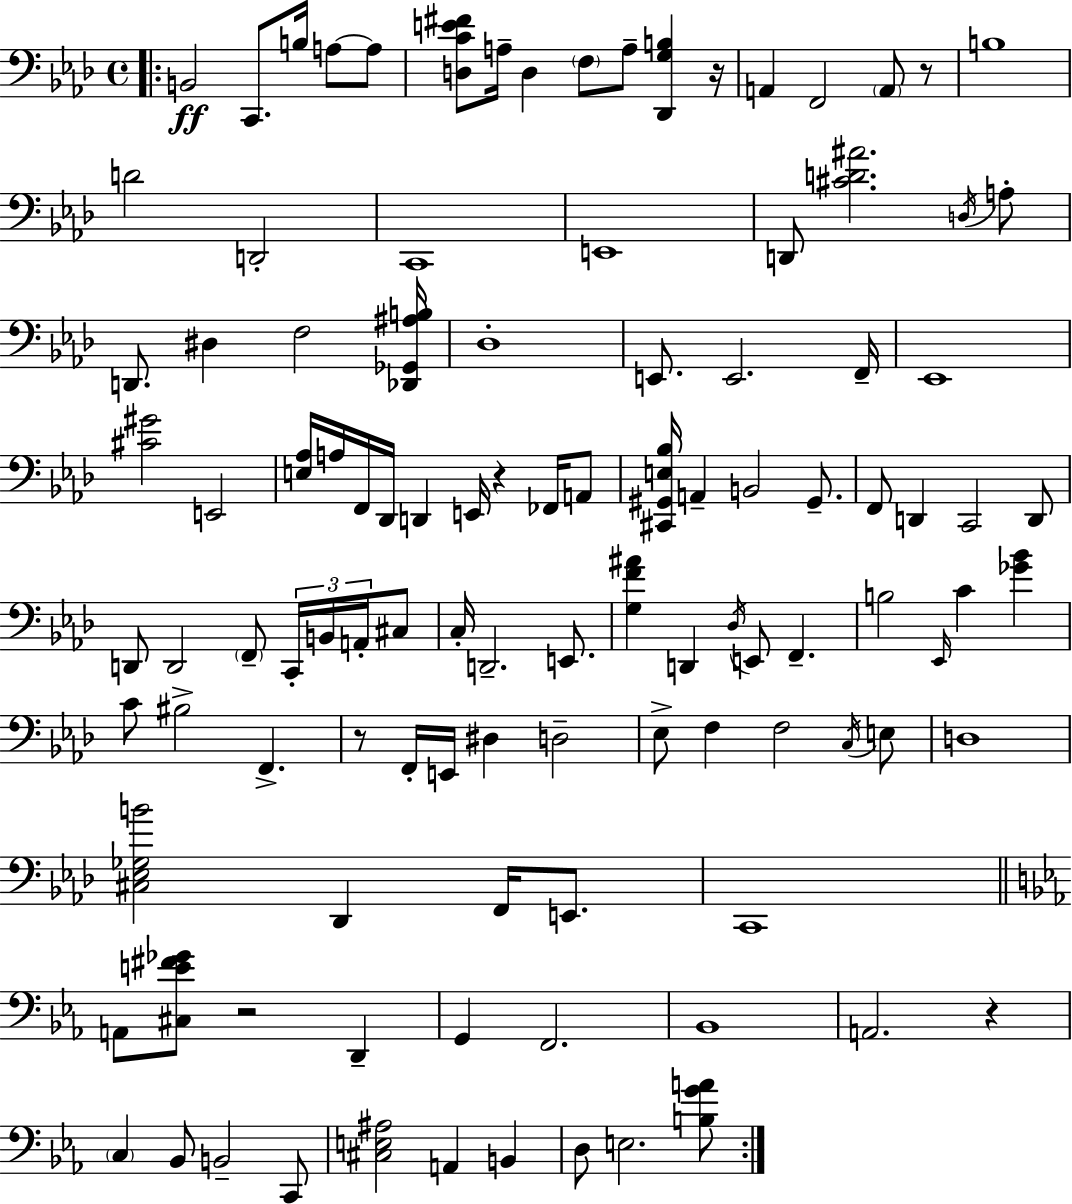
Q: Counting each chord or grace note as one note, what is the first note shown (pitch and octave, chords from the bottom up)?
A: B2